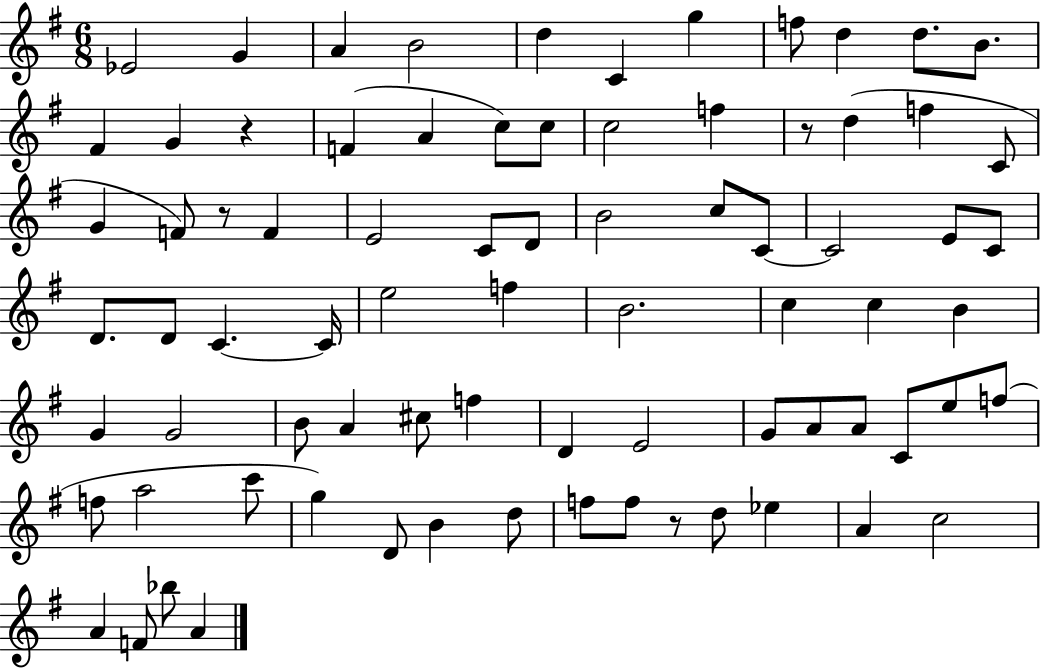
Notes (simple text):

Eb4/h G4/q A4/q B4/h D5/q C4/q G5/q F5/e D5/q D5/e. B4/e. F#4/q G4/q R/q F4/q A4/q C5/e C5/e C5/h F5/q R/e D5/q F5/q C4/e G4/q F4/e R/e F4/q E4/h C4/e D4/e B4/h C5/e C4/e C4/h E4/e C4/e D4/e. D4/e C4/q. C4/s E5/h F5/q B4/h. C5/q C5/q B4/q G4/q G4/h B4/e A4/q C#5/e F5/q D4/q E4/h G4/e A4/e A4/e C4/e E5/e F5/e F5/e A5/h C6/e G5/q D4/e B4/q D5/e F5/e F5/e R/e D5/e Eb5/q A4/q C5/h A4/q F4/e Bb5/e A4/q